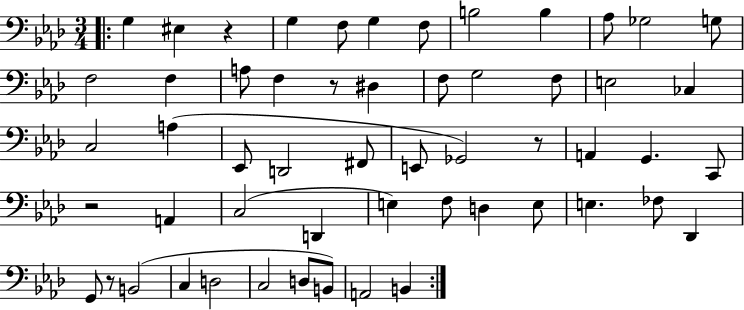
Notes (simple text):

G3/q E#3/q R/q G3/q F3/e G3/q F3/e B3/h B3/q Ab3/e Gb3/h G3/e F3/h F3/q A3/e F3/q R/e D#3/q F3/e G3/h F3/e E3/h Cb3/q C3/h A3/q Eb2/e D2/h F#2/e E2/e Gb2/h R/e A2/q G2/q. C2/e R/h A2/q C3/h D2/q E3/q F3/e D3/q E3/e E3/q. Fb3/e Db2/q G2/e R/e B2/h C3/q D3/h C3/h D3/e B2/e A2/h B2/q